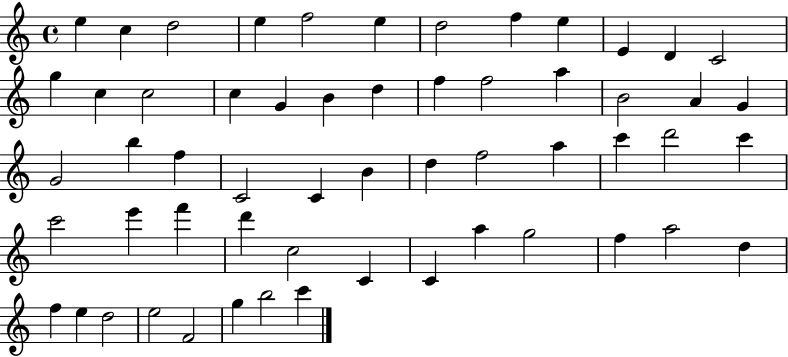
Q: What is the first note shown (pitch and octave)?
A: E5